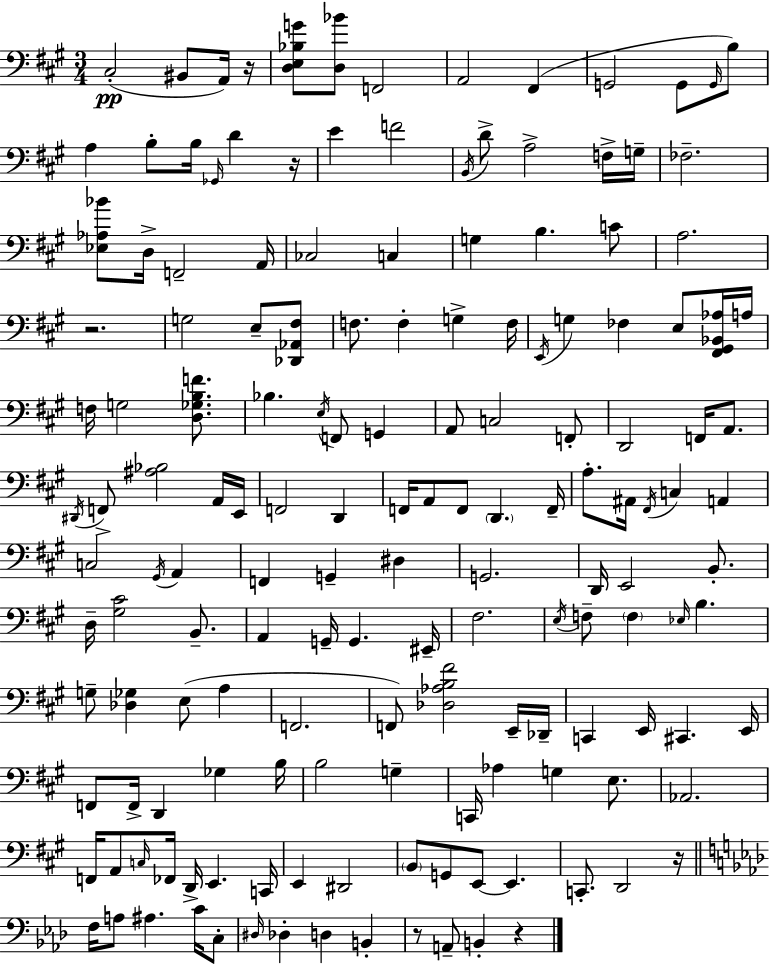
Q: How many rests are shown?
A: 6